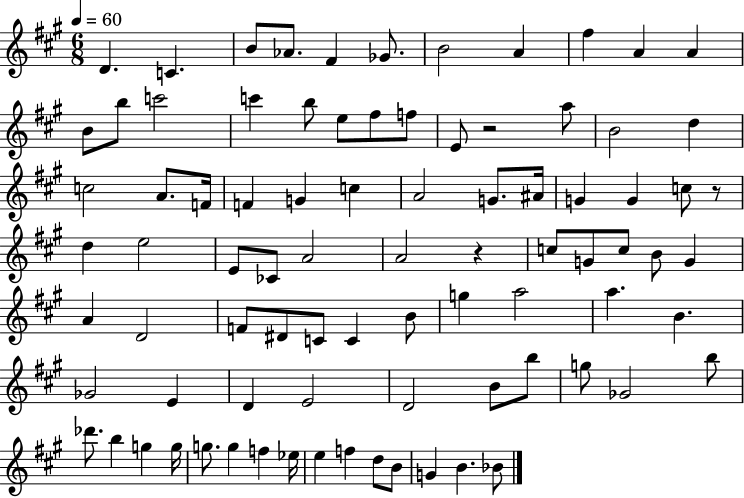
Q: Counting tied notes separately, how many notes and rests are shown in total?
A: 85